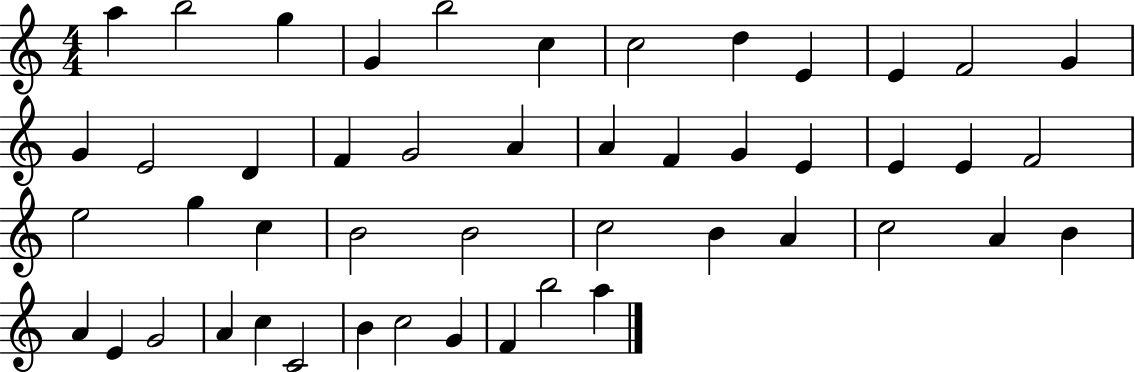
A5/q B5/h G5/q G4/q B5/h C5/q C5/h D5/q E4/q E4/q F4/h G4/q G4/q E4/h D4/q F4/q G4/h A4/q A4/q F4/q G4/q E4/q E4/q E4/q F4/h E5/h G5/q C5/q B4/h B4/h C5/h B4/q A4/q C5/h A4/q B4/q A4/q E4/q G4/h A4/q C5/q C4/h B4/q C5/h G4/q F4/q B5/h A5/q